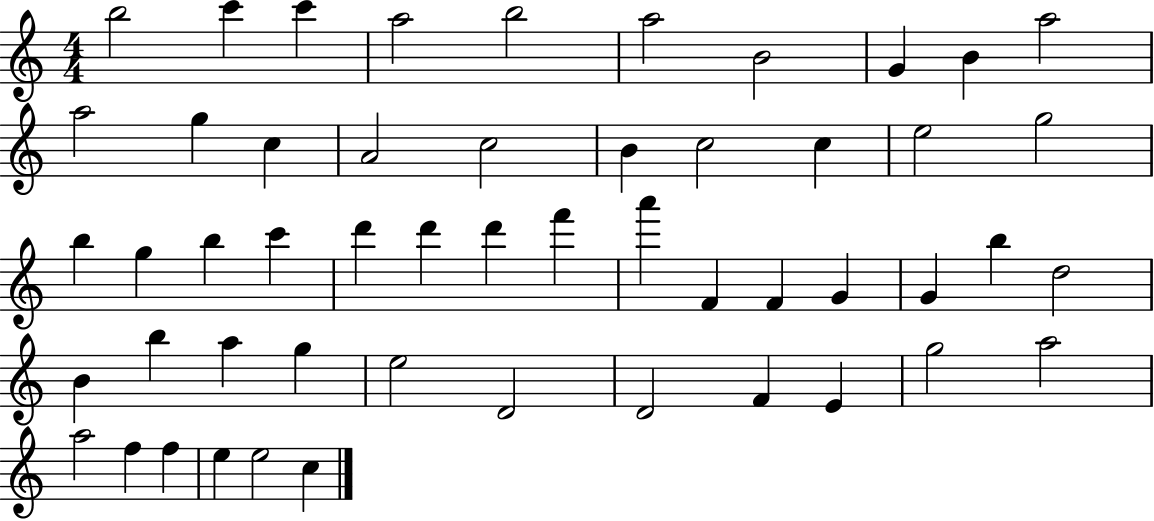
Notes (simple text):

B5/h C6/q C6/q A5/h B5/h A5/h B4/h G4/q B4/q A5/h A5/h G5/q C5/q A4/h C5/h B4/q C5/h C5/q E5/h G5/h B5/q G5/q B5/q C6/q D6/q D6/q D6/q F6/q A6/q F4/q F4/q G4/q G4/q B5/q D5/h B4/q B5/q A5/q G5/q E5/h D4/h D4/h F4/q E4/q G5/h A5/h A5/h F5/q F5/q E5/q E5/h C5/q